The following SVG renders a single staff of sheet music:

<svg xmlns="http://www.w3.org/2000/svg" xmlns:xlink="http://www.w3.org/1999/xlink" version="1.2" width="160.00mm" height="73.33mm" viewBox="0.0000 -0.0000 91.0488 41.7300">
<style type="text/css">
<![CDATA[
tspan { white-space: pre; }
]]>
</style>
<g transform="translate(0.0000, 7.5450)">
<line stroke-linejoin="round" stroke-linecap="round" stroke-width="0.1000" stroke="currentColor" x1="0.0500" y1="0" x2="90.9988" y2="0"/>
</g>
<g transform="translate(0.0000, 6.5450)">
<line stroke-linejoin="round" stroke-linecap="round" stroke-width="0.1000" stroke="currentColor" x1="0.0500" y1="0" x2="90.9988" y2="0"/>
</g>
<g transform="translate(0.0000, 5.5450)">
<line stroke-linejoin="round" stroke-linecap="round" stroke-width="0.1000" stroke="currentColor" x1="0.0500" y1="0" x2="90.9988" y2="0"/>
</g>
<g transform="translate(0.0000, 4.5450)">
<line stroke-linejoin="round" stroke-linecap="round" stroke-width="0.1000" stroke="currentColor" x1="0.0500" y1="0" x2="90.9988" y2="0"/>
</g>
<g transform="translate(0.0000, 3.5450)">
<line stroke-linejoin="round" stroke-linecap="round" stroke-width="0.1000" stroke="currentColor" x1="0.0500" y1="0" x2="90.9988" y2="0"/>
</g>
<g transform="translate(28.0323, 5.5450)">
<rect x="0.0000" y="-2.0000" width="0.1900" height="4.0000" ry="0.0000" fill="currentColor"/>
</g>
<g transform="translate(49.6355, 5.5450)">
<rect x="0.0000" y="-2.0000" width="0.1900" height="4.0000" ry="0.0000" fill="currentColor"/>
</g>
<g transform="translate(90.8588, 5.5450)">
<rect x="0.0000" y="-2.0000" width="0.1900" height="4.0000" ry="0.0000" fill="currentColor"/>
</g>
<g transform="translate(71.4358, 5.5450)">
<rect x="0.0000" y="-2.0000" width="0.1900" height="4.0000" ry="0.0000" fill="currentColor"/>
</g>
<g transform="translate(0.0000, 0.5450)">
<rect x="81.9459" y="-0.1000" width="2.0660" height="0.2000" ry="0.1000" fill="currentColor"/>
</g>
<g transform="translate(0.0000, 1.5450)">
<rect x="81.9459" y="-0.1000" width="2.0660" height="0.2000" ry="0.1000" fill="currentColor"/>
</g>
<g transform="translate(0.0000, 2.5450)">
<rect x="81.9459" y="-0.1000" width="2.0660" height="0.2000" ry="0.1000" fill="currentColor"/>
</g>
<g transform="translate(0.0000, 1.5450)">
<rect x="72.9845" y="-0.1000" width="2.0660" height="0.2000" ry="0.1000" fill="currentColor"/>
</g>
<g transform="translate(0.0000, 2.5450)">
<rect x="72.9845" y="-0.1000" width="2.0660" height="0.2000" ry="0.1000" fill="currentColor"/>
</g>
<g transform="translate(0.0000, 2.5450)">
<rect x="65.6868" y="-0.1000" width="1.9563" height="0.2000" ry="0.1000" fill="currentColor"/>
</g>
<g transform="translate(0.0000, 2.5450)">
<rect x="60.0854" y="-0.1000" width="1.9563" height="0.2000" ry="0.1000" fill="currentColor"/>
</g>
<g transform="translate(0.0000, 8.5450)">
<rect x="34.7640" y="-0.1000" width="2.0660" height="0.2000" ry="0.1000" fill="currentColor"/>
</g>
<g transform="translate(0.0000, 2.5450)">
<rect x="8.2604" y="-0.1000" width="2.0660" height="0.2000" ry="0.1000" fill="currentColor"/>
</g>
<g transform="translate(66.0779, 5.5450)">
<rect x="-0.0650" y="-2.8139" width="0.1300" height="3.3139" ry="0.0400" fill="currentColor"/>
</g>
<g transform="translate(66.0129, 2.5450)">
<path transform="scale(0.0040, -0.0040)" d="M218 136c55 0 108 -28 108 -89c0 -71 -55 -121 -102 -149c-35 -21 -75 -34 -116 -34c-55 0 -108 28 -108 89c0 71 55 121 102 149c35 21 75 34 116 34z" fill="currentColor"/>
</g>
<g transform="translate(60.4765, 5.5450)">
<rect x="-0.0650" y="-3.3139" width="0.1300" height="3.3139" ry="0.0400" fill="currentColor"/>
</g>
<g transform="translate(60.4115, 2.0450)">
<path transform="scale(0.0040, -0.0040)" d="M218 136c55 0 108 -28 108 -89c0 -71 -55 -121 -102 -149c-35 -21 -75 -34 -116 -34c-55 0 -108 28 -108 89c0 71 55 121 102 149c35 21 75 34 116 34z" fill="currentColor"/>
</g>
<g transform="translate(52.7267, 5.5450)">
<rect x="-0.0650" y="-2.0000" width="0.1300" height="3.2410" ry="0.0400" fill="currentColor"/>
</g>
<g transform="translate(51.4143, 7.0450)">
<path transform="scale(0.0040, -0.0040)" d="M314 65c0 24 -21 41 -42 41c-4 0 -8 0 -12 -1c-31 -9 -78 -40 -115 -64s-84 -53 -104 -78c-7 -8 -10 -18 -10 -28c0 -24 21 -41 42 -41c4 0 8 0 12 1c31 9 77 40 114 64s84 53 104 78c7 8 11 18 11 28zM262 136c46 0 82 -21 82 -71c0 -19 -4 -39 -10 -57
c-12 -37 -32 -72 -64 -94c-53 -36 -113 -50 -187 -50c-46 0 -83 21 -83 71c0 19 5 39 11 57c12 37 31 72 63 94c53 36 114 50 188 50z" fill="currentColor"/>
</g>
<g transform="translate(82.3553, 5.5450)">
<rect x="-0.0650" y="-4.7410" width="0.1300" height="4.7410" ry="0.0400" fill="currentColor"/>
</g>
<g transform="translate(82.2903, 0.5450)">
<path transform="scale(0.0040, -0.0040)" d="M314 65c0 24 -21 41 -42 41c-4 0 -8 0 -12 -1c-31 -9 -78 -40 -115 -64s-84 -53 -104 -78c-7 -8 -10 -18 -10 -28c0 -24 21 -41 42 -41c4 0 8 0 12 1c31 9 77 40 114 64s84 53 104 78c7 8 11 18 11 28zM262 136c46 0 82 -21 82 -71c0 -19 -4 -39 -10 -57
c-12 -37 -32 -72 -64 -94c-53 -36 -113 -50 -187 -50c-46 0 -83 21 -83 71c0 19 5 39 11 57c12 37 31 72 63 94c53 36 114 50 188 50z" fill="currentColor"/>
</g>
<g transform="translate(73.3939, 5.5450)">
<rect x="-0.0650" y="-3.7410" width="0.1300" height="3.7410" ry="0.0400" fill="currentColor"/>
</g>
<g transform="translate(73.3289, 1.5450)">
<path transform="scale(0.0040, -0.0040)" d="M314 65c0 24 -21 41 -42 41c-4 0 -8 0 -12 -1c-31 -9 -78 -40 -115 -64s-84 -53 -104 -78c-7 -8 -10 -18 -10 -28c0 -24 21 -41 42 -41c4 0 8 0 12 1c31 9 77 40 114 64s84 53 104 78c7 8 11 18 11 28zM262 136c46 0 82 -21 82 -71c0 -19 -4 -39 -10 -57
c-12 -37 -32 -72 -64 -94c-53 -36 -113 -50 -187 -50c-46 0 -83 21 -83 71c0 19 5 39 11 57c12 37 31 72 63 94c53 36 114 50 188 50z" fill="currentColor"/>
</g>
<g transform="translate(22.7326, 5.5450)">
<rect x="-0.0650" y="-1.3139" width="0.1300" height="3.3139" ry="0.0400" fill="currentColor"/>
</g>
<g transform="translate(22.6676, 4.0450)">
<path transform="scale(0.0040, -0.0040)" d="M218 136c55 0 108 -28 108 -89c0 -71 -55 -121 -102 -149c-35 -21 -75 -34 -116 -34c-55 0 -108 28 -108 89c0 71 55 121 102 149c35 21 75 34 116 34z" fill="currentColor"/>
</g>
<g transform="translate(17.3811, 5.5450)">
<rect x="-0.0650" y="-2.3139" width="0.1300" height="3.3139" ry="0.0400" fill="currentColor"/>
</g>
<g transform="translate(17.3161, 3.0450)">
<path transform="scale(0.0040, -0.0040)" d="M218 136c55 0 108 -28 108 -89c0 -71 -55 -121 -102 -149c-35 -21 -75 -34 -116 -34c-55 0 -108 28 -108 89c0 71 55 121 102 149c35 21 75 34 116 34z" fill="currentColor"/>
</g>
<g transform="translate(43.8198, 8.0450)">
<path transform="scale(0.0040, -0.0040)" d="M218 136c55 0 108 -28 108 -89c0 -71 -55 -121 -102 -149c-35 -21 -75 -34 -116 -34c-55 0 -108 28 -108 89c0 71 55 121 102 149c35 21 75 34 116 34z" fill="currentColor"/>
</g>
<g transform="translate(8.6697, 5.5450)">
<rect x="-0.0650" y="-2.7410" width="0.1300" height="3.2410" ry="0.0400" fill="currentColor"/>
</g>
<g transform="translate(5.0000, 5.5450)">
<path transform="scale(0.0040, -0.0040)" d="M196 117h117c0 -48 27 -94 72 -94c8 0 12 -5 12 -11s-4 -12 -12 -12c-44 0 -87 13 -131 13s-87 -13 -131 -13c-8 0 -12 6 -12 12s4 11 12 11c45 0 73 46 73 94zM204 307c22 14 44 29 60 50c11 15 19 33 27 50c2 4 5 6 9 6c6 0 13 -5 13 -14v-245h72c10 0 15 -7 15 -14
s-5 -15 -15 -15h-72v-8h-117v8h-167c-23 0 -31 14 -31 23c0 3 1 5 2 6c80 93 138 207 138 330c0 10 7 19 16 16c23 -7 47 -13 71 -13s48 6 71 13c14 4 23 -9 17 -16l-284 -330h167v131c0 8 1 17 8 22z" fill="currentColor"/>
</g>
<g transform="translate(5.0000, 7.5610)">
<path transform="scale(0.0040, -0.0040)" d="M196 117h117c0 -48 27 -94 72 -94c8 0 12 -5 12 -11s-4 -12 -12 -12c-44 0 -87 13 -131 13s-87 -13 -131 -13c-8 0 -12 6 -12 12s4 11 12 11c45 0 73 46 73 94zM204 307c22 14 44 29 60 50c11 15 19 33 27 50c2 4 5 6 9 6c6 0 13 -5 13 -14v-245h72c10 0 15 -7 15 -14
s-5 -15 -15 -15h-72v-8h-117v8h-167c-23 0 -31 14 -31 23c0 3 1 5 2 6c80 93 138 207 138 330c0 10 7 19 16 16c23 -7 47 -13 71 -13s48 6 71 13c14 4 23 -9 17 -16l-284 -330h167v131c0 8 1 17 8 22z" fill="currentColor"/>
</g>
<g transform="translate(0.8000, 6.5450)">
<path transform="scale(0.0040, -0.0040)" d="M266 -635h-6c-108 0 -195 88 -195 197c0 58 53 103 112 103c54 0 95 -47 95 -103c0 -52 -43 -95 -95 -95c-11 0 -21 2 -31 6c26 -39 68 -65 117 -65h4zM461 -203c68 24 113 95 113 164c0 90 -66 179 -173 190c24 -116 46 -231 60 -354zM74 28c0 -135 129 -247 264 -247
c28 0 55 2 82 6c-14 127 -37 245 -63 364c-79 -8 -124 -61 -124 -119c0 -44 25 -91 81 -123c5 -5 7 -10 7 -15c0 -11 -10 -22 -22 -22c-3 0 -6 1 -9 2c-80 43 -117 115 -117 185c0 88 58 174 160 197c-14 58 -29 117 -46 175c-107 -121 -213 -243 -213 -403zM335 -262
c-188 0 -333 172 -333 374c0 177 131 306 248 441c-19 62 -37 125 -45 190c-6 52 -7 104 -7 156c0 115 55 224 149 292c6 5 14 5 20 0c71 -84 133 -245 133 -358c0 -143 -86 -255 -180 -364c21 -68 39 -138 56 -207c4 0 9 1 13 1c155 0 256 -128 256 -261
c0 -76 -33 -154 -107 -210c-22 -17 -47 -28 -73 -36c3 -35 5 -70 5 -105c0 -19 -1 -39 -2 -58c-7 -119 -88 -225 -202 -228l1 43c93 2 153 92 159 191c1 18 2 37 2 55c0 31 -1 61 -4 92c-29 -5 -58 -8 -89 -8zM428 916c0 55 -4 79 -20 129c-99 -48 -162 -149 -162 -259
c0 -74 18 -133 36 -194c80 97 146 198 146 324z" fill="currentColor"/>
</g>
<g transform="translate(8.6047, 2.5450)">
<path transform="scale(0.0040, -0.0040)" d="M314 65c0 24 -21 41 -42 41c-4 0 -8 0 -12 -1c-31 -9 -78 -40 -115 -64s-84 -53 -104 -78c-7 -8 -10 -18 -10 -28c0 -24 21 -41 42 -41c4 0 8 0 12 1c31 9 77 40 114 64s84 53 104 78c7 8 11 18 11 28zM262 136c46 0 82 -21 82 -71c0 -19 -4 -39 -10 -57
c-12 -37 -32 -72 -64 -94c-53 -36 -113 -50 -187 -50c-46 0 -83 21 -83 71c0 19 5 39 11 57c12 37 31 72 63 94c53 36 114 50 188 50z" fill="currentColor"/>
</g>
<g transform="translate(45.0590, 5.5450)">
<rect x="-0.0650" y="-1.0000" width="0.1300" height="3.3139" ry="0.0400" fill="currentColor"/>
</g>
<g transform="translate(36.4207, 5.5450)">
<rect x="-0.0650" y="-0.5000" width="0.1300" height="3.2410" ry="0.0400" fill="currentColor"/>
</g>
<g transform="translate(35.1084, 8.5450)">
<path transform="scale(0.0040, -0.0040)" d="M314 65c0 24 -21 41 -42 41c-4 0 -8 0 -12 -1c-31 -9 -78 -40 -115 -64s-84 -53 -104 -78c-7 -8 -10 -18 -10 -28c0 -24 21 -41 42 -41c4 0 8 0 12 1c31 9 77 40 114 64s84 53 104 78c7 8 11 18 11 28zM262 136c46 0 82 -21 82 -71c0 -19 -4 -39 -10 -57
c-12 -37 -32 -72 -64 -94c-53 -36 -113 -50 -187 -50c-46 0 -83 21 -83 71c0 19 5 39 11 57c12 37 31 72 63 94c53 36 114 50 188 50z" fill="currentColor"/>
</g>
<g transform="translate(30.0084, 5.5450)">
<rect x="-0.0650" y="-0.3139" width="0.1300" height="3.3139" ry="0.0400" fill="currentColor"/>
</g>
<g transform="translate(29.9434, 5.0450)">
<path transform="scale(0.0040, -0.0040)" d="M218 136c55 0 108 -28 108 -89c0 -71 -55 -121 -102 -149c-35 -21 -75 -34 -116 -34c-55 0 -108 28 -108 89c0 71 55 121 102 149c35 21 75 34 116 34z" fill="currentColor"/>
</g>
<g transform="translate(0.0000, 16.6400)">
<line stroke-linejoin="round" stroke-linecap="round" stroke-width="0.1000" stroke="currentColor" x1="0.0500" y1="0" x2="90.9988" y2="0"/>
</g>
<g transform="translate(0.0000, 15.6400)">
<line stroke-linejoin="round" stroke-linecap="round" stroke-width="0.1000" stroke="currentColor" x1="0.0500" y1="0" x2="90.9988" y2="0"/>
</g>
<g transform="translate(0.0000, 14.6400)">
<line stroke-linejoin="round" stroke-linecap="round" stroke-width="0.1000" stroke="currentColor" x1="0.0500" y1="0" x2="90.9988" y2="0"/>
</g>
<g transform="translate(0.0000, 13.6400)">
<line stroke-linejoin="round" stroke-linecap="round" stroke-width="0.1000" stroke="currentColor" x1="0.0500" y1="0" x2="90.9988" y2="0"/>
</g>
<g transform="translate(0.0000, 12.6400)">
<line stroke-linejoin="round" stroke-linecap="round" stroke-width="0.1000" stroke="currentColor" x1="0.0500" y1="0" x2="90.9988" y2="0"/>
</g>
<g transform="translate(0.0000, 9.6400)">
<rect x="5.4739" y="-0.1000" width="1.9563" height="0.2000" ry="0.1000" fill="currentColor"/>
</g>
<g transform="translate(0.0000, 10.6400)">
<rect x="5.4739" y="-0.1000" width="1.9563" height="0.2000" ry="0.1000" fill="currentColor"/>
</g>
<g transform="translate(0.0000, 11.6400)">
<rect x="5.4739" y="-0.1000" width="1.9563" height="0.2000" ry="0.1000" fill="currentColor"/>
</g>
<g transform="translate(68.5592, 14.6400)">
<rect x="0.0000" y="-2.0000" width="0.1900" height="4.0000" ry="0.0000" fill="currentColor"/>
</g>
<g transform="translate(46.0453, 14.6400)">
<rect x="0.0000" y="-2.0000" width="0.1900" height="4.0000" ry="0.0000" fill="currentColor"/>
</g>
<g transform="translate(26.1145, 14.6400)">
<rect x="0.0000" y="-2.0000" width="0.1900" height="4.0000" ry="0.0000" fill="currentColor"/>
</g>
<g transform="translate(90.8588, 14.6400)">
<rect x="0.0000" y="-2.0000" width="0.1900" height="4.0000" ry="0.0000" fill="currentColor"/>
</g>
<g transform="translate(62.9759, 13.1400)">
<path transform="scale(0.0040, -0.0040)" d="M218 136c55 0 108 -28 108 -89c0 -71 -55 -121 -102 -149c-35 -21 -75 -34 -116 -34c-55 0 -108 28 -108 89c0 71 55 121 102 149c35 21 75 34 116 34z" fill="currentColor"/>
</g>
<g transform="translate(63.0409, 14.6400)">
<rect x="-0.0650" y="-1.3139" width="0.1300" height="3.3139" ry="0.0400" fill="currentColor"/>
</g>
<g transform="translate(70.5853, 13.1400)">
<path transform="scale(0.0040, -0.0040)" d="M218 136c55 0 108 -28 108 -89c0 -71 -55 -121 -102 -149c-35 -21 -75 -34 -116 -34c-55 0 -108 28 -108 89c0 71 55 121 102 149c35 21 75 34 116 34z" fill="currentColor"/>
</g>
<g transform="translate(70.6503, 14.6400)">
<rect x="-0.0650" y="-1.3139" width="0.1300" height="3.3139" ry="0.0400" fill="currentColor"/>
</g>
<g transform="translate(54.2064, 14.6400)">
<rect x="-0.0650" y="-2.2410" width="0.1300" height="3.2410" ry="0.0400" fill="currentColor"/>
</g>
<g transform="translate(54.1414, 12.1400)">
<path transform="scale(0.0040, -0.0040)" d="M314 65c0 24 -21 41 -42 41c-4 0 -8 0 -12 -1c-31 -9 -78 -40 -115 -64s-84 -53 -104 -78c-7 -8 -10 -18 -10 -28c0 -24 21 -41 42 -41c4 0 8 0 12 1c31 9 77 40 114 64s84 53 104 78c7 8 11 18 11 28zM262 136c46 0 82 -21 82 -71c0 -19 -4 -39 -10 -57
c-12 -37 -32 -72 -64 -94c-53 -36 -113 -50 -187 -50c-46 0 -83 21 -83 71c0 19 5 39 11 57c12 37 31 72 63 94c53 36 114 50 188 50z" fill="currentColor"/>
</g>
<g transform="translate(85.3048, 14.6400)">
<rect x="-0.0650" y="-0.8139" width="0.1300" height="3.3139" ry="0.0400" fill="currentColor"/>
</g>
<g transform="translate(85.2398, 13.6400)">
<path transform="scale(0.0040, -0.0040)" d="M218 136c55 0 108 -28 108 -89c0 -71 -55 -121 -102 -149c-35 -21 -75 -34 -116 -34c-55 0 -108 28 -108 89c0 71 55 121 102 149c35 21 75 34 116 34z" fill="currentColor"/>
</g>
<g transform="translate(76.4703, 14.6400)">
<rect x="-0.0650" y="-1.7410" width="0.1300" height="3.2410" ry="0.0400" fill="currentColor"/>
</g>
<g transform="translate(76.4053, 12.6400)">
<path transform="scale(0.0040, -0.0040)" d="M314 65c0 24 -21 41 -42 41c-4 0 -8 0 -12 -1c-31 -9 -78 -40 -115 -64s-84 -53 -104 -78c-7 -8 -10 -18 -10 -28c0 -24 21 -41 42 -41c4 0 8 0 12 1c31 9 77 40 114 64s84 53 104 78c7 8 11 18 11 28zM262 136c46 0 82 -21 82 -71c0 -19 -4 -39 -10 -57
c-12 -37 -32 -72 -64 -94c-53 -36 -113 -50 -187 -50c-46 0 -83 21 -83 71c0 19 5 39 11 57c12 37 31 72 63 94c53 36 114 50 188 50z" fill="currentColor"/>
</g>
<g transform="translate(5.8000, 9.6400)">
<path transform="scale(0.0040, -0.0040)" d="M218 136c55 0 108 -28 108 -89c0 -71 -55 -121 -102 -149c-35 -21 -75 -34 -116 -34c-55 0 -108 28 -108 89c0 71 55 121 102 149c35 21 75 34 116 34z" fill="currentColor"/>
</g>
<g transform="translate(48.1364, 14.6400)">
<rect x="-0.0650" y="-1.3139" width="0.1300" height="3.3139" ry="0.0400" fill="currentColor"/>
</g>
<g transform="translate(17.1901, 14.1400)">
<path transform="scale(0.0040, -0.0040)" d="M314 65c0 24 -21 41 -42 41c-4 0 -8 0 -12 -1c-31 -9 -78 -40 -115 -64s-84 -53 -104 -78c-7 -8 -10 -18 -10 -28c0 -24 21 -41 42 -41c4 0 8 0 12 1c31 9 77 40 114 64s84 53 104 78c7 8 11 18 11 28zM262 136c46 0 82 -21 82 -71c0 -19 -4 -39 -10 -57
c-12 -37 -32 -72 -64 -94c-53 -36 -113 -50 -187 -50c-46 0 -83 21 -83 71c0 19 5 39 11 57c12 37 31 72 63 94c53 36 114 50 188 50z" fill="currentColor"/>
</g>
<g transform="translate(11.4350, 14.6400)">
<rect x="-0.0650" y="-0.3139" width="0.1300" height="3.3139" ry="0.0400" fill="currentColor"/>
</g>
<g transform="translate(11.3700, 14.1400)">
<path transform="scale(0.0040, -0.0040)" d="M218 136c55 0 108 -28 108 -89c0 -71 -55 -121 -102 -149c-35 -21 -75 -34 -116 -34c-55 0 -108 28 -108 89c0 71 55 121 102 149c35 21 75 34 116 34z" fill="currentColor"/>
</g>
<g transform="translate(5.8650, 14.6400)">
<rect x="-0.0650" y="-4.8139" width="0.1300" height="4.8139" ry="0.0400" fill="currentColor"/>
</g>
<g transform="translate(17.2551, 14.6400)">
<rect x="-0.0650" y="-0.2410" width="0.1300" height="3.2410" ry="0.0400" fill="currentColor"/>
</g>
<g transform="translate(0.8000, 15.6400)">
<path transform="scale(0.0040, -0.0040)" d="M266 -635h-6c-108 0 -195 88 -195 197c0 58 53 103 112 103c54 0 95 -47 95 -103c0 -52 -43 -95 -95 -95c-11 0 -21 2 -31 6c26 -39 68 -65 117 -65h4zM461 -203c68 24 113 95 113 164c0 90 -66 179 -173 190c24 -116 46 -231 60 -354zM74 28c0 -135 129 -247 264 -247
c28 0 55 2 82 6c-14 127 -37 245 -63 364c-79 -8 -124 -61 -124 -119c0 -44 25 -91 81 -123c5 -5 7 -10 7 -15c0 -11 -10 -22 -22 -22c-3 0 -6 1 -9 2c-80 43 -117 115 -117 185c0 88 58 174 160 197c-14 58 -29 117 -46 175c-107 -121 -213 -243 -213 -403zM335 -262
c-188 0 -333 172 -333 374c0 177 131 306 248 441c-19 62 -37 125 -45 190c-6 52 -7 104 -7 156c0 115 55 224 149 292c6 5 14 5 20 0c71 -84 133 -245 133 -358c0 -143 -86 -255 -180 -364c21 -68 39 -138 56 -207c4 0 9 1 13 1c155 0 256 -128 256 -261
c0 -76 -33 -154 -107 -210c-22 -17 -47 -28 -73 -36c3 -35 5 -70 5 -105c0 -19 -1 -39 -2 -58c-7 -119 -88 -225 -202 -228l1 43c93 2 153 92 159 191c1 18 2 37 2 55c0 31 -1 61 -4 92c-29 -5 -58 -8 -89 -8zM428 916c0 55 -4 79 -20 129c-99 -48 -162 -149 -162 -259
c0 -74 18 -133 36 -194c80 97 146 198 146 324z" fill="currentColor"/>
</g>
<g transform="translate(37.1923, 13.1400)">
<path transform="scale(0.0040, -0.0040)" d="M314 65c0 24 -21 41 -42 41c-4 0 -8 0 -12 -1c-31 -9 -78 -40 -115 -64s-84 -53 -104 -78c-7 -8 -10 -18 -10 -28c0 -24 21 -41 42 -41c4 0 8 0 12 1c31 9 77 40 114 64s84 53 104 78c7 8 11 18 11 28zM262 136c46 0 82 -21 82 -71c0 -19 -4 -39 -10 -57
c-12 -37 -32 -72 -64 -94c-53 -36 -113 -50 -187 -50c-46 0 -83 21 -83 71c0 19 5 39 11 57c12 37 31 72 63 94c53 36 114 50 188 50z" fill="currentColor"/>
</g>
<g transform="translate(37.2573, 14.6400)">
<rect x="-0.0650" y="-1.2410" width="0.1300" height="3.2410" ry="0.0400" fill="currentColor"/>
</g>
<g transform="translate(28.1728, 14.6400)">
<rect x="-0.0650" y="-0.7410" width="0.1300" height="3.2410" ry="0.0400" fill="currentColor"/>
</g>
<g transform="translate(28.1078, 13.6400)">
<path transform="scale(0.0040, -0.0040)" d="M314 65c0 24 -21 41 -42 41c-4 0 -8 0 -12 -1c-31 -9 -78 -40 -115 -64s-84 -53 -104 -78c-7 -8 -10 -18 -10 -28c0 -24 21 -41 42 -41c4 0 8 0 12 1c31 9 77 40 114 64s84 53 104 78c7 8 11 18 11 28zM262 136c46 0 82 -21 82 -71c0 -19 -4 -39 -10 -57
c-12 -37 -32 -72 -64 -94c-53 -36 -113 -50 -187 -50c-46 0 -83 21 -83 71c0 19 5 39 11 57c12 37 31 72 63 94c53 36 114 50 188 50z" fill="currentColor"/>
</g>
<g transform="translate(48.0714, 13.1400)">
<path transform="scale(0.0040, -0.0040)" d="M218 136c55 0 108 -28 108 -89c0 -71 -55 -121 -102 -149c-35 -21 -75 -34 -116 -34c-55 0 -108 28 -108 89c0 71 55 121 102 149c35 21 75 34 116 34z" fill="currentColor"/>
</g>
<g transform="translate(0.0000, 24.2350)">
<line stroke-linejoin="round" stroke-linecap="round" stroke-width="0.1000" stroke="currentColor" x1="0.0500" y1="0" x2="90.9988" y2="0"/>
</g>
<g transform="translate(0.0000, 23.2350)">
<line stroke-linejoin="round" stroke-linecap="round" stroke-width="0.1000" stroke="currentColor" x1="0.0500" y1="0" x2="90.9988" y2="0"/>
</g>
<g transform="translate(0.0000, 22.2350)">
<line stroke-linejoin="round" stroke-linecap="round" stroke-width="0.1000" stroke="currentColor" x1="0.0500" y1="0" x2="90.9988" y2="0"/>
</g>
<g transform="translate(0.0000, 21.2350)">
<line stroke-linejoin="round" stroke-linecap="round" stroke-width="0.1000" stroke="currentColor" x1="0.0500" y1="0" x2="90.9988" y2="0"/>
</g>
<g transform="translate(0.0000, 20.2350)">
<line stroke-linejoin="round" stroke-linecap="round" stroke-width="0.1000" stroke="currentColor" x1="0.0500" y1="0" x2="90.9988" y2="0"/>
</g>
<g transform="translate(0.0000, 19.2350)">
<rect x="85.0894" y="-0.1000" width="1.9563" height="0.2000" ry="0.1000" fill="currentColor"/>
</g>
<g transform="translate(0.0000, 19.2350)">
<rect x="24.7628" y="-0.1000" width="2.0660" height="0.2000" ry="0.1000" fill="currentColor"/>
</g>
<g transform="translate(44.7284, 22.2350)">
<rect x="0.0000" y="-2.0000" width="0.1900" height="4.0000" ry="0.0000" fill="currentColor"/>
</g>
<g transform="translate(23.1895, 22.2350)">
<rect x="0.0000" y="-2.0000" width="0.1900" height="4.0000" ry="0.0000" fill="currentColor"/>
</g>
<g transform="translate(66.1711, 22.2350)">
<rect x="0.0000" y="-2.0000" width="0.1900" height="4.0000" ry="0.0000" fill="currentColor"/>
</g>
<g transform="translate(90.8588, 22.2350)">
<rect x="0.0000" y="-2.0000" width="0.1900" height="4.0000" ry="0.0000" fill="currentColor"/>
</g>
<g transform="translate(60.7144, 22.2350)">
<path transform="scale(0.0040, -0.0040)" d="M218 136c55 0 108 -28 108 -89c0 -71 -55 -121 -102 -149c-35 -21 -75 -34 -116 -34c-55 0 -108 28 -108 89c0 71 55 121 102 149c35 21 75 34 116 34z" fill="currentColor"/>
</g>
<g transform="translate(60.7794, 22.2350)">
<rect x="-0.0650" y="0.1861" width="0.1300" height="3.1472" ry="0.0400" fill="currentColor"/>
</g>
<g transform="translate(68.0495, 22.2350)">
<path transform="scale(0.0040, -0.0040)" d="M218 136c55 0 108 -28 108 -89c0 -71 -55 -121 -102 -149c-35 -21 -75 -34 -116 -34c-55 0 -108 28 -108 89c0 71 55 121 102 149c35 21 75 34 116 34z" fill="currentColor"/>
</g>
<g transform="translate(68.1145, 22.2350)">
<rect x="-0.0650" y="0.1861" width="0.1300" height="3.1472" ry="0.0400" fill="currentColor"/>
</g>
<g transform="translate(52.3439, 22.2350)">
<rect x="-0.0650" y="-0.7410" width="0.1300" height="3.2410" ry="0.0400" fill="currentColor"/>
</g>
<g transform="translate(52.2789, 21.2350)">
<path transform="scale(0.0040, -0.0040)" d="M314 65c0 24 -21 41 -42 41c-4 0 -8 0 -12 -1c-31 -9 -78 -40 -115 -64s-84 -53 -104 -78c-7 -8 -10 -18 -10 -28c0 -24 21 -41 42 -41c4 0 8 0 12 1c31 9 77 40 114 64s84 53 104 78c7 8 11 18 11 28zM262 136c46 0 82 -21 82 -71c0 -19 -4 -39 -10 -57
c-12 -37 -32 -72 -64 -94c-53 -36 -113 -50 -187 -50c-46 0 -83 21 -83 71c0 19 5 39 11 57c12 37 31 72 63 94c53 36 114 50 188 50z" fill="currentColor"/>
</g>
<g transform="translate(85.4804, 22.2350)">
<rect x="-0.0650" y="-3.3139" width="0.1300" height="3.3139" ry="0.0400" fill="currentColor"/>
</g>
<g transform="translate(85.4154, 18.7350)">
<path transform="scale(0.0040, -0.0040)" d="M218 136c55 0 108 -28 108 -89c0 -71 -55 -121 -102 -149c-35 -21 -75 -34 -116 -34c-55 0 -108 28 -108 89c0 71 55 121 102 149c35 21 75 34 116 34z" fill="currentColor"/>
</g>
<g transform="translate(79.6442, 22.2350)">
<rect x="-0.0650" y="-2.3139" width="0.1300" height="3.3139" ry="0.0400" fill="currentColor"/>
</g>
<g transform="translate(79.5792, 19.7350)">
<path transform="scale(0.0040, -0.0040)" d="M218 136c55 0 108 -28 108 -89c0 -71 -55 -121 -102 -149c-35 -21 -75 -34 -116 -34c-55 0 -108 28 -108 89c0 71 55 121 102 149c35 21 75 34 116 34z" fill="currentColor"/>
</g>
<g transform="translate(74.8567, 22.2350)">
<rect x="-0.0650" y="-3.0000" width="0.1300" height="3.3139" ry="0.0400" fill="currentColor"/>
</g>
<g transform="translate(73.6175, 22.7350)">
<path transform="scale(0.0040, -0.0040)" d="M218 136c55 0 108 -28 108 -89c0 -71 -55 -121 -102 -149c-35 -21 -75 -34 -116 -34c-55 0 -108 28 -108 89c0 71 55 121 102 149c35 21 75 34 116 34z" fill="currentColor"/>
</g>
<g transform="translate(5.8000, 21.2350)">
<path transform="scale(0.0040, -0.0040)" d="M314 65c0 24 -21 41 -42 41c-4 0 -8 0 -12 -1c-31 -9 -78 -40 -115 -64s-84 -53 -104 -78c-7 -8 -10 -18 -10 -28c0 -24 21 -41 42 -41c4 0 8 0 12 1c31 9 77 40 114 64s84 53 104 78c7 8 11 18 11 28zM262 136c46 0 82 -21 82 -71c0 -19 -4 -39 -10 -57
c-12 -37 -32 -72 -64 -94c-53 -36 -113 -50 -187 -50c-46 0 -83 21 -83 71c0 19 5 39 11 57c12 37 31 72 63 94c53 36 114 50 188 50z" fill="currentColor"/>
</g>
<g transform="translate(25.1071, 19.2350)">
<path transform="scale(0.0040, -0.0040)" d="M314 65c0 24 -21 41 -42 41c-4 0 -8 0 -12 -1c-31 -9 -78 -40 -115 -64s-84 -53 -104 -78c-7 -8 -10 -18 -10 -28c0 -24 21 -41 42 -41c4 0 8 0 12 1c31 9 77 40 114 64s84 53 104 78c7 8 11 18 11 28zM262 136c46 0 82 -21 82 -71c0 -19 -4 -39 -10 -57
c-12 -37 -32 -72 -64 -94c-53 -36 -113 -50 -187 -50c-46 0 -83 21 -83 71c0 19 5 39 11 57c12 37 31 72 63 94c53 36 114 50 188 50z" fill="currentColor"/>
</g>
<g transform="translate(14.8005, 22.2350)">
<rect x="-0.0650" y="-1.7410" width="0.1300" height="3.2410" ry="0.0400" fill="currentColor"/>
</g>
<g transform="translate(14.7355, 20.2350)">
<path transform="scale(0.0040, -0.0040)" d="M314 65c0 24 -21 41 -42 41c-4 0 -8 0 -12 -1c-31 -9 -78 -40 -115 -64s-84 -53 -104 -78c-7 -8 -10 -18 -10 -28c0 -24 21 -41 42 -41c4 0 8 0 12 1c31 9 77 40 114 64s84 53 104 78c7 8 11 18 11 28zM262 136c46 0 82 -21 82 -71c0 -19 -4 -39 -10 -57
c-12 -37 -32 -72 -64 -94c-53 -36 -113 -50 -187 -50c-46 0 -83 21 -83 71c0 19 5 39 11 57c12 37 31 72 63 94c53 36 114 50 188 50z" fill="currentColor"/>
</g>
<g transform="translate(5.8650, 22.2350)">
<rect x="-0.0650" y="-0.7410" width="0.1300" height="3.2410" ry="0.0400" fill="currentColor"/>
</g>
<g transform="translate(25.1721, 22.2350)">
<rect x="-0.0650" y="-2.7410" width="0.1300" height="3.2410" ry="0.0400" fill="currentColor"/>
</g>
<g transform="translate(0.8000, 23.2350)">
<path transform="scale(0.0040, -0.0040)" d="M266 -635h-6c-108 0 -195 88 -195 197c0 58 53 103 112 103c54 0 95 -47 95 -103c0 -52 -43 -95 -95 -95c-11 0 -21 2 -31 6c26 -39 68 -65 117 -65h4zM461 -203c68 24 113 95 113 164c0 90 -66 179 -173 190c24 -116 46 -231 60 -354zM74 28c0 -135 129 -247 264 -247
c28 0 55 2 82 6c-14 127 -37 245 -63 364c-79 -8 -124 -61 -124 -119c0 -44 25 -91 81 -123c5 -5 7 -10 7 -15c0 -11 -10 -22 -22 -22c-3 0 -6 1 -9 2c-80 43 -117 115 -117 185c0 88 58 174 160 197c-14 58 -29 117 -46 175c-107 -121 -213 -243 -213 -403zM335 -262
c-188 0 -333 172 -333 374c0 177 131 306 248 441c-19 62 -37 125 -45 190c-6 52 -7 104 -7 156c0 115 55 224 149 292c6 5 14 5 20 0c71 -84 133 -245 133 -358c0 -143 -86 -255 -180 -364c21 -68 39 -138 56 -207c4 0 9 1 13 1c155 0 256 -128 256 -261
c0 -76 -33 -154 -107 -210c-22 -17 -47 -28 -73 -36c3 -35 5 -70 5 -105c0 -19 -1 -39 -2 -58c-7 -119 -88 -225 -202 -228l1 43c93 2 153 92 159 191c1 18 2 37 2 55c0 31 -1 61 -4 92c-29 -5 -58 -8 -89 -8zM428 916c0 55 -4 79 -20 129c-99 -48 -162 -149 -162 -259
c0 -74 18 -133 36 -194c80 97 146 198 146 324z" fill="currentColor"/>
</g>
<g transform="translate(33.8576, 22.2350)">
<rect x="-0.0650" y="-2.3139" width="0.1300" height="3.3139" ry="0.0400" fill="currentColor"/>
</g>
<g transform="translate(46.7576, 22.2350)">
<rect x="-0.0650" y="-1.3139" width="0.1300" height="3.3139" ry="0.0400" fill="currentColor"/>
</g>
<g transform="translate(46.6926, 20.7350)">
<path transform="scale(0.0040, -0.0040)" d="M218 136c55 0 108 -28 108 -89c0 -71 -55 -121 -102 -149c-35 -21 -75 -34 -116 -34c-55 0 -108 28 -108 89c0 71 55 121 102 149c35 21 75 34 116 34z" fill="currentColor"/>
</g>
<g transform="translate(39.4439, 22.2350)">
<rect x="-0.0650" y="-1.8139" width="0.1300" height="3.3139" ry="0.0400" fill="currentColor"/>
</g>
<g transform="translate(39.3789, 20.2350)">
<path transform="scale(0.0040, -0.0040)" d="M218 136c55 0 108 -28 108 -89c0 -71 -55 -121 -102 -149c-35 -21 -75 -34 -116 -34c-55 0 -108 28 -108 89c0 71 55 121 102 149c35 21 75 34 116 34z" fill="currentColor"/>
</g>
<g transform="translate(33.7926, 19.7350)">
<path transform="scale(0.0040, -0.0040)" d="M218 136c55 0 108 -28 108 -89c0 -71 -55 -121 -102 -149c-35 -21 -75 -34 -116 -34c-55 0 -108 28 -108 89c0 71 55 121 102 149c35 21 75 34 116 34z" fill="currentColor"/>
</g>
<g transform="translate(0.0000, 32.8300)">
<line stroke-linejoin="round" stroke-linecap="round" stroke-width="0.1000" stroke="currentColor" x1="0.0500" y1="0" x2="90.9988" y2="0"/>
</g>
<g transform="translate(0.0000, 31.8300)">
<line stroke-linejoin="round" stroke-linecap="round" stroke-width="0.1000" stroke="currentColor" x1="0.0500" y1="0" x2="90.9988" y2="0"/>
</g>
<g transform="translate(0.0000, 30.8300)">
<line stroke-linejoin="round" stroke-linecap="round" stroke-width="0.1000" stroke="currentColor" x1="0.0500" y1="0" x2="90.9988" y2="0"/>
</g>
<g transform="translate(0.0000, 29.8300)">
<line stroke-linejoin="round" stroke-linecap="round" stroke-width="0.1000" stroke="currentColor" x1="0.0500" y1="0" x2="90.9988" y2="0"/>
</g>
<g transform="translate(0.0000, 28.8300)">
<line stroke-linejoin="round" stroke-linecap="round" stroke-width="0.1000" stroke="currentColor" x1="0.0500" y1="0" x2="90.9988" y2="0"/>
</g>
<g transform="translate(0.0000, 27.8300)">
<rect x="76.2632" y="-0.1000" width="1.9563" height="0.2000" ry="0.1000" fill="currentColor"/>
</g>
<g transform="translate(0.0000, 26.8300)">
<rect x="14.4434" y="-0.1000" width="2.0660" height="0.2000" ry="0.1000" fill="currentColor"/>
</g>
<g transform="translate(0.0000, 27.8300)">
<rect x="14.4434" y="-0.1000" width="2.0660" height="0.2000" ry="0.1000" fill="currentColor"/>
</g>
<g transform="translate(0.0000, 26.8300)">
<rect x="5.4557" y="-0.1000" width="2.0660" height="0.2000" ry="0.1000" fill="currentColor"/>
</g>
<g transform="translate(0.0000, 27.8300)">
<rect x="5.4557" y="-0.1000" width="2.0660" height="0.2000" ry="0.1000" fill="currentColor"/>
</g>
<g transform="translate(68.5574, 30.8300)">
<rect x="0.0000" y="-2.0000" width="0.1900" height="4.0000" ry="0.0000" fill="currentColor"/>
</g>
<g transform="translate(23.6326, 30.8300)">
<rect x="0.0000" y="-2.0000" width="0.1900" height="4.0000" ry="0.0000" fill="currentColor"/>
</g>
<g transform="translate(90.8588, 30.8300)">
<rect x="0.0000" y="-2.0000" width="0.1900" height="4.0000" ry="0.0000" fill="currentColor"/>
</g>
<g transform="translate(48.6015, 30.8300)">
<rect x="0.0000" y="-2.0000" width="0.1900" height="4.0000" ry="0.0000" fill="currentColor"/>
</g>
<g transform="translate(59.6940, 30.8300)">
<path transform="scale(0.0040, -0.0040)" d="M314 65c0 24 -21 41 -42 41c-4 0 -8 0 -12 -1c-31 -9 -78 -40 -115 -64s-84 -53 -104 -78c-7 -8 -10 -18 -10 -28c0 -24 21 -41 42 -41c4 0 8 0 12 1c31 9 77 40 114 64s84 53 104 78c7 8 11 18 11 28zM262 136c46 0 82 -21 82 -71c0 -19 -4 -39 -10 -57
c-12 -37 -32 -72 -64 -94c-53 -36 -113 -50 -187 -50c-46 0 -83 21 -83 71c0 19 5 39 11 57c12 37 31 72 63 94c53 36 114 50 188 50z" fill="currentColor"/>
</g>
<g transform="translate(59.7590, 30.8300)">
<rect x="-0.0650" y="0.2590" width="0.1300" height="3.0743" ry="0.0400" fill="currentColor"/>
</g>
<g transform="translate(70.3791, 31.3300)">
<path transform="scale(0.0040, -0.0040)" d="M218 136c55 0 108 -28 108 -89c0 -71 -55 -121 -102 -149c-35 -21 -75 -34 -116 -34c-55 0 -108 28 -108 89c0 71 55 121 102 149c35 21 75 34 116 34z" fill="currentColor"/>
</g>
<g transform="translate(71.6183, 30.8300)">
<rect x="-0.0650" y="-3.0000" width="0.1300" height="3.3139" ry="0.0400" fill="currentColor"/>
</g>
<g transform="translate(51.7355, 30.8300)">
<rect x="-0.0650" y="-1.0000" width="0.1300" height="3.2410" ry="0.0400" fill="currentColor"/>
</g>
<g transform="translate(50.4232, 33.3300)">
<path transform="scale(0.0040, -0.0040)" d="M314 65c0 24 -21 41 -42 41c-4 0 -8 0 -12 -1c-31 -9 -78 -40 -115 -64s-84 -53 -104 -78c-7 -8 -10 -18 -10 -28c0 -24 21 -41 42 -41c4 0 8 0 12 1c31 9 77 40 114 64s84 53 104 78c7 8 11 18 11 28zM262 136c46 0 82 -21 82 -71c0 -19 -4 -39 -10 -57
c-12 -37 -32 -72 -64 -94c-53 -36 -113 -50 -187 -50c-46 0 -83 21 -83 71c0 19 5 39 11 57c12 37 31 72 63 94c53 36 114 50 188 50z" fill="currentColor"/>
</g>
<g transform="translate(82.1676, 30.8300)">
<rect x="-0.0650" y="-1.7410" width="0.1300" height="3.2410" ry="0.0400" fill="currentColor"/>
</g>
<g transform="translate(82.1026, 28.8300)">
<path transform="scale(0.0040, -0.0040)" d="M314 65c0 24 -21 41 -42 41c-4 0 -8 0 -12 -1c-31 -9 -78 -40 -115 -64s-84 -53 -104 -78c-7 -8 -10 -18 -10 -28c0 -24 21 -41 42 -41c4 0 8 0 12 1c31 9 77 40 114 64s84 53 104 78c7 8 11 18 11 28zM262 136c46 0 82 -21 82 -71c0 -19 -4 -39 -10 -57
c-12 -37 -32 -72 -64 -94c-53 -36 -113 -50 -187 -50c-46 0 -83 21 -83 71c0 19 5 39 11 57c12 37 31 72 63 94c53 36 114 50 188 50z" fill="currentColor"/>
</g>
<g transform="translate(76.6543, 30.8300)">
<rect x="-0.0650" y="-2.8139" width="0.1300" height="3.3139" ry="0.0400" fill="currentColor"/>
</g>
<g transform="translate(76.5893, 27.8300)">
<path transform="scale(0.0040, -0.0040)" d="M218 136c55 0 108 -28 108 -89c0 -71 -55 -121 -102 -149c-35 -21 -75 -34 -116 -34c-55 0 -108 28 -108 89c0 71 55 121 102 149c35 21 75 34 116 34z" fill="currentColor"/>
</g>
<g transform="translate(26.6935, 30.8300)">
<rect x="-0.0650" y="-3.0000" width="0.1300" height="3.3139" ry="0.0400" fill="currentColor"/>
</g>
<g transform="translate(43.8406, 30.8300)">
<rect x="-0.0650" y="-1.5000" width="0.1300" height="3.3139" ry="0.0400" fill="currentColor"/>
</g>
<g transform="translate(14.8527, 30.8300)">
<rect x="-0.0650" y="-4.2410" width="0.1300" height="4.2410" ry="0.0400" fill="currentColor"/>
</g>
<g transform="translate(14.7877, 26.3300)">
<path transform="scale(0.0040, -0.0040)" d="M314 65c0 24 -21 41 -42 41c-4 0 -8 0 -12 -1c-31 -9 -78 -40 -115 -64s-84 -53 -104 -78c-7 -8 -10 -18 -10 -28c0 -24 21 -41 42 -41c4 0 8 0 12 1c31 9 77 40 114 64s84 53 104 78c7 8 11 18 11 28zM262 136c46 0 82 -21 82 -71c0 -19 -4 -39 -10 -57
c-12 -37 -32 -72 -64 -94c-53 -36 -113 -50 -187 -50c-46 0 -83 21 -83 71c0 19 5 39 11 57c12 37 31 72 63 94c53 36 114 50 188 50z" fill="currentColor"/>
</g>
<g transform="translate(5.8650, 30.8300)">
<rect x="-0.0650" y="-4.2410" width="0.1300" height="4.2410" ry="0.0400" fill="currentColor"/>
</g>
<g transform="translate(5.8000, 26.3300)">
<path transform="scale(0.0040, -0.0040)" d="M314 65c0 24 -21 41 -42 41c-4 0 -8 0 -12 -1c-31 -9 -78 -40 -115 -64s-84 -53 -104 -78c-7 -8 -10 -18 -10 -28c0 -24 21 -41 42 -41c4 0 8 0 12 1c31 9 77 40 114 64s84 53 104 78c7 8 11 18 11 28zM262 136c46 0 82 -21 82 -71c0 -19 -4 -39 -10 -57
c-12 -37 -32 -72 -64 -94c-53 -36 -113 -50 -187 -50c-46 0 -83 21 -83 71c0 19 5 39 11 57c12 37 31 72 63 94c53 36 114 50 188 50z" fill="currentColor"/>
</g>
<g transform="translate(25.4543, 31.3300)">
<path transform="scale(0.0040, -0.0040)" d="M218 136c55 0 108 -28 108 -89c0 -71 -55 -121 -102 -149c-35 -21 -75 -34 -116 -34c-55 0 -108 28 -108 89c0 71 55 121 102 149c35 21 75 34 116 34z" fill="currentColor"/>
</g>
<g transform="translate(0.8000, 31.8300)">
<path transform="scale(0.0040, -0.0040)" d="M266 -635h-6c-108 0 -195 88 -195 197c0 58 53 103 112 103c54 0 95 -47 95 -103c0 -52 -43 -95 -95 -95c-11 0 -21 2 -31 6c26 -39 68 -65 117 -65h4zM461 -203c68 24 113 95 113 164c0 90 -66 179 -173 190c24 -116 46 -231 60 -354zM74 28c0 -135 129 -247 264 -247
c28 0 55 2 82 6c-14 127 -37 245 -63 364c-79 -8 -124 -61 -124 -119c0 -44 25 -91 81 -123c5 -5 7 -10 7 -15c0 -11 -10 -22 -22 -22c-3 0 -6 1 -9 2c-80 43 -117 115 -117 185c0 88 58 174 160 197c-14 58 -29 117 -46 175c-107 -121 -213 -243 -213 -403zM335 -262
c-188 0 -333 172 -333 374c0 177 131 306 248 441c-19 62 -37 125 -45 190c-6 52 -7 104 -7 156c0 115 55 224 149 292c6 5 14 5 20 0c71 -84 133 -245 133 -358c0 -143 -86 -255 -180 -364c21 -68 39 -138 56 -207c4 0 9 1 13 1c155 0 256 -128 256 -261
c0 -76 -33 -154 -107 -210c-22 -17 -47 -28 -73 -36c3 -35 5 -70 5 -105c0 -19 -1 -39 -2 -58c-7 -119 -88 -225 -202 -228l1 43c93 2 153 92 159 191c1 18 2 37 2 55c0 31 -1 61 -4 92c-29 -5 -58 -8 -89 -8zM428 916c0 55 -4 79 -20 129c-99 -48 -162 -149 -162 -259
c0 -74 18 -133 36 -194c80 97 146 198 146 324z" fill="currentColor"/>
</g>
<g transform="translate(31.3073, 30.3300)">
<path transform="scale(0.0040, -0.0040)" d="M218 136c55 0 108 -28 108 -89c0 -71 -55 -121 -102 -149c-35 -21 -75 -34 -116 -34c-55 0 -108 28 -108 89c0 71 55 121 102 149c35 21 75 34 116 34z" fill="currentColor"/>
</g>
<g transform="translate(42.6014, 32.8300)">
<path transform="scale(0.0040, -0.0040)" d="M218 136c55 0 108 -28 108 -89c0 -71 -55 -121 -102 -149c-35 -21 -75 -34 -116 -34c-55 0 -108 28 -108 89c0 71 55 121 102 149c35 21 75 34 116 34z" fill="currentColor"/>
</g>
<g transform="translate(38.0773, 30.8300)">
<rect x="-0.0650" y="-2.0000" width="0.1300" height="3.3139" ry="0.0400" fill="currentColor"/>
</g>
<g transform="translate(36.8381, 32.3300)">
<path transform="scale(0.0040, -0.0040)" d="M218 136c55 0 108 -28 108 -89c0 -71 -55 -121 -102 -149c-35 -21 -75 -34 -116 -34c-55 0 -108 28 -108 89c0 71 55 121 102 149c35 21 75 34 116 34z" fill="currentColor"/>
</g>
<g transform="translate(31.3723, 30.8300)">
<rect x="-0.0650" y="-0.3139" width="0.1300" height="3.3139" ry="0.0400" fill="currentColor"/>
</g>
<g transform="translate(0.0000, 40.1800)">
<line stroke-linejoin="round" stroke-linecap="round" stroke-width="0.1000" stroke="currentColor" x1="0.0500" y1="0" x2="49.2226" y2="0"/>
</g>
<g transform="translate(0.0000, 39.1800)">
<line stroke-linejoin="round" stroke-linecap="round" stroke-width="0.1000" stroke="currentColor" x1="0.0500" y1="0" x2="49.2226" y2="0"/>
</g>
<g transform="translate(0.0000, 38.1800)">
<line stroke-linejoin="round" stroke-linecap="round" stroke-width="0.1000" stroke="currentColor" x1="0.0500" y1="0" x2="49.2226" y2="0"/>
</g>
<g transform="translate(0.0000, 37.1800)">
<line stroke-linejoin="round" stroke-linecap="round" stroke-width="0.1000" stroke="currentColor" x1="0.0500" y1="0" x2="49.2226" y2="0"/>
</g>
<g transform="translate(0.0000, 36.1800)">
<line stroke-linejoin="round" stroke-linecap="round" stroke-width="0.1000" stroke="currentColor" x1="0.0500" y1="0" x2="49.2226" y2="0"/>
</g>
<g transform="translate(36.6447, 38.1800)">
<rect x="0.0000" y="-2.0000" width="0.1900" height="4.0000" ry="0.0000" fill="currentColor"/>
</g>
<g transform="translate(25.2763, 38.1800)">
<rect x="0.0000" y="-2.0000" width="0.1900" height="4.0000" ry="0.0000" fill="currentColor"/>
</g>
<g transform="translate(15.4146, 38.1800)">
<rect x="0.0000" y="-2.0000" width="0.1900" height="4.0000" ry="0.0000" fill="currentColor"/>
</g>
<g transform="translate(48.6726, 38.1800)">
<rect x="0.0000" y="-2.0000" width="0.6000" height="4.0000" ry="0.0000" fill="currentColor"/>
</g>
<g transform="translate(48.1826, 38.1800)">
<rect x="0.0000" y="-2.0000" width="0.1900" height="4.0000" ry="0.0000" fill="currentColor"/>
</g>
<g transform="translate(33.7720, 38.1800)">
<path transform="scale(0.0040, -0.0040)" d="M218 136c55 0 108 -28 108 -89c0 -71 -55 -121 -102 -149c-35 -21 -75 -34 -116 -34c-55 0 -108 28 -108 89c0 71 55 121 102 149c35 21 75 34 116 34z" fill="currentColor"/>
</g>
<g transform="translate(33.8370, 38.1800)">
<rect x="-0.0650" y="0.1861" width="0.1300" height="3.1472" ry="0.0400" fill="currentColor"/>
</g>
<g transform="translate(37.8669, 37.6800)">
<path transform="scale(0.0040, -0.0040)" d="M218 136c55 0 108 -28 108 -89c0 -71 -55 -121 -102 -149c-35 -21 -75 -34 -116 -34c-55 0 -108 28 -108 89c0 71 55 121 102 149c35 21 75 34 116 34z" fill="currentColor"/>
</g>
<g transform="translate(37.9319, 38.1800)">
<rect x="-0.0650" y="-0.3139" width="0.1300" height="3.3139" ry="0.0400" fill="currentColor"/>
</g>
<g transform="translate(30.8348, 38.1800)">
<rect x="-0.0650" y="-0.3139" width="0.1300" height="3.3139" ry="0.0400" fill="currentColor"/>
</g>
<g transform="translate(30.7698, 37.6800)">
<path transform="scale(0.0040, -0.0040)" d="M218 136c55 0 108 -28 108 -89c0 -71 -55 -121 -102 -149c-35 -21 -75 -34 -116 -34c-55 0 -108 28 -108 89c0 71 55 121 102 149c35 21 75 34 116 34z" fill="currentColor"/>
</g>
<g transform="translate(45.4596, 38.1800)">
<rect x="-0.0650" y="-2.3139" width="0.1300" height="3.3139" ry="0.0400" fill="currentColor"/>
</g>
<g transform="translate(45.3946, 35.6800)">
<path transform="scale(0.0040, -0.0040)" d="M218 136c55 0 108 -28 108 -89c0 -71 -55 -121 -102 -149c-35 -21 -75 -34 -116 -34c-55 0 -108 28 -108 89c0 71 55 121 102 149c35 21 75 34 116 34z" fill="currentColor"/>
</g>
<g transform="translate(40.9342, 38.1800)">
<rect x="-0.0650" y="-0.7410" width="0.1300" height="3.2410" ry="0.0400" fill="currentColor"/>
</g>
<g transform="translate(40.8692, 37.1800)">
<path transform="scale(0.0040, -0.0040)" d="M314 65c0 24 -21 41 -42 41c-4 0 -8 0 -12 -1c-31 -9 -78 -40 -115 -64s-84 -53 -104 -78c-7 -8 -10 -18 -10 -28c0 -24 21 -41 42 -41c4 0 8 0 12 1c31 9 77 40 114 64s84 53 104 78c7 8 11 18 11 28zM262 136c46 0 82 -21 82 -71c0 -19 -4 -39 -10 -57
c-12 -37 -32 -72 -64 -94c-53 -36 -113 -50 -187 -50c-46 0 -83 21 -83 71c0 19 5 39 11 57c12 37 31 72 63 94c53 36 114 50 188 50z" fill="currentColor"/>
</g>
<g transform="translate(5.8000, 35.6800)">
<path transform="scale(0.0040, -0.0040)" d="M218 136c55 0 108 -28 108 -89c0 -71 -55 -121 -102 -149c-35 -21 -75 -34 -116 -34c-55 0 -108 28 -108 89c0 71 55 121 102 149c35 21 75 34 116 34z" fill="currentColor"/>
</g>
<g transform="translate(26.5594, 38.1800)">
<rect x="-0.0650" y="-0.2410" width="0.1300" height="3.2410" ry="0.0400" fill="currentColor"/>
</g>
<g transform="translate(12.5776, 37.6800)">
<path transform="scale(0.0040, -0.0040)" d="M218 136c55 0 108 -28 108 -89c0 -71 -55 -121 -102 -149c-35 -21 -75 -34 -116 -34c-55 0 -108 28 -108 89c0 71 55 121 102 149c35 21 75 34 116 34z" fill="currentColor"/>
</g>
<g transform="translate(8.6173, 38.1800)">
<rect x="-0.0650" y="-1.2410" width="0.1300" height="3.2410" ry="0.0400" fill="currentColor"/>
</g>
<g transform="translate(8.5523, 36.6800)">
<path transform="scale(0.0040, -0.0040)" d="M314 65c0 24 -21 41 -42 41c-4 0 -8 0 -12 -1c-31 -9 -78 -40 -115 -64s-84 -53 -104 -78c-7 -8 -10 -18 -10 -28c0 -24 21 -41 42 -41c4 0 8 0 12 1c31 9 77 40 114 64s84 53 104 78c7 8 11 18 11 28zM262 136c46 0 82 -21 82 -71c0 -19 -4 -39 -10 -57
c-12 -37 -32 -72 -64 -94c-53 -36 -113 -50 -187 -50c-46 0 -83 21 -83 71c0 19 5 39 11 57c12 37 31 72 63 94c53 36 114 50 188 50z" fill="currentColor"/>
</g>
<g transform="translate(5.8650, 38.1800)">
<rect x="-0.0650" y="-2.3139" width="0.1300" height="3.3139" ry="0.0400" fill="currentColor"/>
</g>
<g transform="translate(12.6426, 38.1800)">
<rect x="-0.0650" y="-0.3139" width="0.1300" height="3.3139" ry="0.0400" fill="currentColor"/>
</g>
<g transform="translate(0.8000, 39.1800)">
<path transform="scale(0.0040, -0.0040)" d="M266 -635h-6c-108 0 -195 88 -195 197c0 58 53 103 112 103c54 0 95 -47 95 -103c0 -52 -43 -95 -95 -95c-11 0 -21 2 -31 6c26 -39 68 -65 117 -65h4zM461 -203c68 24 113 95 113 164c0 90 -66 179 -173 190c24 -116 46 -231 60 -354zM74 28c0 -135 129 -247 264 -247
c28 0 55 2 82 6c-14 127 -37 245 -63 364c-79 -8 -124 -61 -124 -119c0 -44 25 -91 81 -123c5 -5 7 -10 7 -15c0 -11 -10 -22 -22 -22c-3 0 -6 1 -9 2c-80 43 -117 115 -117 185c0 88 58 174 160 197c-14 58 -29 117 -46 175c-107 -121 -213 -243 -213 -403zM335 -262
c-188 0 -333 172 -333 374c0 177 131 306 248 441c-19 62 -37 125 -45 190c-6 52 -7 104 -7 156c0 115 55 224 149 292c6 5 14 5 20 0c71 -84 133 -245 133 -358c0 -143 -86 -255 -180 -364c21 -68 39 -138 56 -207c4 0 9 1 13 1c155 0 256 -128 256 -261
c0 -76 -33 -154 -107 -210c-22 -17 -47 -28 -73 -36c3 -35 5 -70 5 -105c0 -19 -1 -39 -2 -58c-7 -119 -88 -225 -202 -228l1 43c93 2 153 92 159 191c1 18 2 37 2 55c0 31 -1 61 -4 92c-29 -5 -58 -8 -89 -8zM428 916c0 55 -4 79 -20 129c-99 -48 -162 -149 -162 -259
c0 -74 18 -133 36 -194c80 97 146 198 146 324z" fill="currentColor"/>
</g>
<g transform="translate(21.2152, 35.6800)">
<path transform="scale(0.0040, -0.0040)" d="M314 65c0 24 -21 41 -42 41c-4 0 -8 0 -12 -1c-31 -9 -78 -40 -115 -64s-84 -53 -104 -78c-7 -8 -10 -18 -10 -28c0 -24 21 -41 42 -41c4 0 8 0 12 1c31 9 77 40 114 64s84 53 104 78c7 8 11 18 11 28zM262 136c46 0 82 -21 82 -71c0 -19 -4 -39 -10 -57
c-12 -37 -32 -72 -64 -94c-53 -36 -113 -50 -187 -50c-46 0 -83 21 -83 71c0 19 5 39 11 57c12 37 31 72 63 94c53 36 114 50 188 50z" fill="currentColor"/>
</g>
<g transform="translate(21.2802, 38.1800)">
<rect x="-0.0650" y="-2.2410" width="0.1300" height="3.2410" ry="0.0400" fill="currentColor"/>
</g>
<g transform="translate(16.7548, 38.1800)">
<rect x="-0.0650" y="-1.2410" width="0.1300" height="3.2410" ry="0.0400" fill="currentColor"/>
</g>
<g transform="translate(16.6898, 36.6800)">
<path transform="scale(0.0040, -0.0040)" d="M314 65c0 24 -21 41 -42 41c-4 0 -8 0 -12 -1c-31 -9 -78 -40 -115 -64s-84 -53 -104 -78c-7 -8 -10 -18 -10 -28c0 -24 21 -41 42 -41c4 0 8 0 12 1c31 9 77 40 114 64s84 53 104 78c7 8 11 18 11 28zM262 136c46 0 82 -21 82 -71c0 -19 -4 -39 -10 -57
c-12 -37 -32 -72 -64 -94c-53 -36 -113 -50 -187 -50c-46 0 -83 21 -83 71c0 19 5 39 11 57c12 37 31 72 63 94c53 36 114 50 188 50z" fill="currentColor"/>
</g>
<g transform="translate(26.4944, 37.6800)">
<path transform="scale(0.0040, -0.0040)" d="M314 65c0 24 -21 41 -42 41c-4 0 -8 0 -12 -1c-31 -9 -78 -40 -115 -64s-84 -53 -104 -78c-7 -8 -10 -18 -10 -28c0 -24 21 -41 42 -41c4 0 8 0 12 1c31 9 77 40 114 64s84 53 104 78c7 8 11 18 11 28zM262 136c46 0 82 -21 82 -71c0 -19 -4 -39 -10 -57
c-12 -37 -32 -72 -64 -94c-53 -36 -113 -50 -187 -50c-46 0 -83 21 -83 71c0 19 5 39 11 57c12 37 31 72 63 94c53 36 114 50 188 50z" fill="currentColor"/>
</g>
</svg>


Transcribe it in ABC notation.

X:1
T:
M:4/4
L:1/8
K:C
a4 g2 e2 | c2 C4 D2 | F4 b2 a2 | c'4 e'4 |
e'2 c2 c4 | d4 e4 | e2 g4 e2 | e2 f4 d2 |
d4 f4 | a4 g2 f2 | e2 d4 B2 | B2 A2 g2 b2 |
d'4 d'4 | A2 c2 F2 E2 | D4 B4 | A2 a2 f4 |
g2 e4 c2 | e4 g4 | c4 c2 B2 | c2 d4 g2 |]